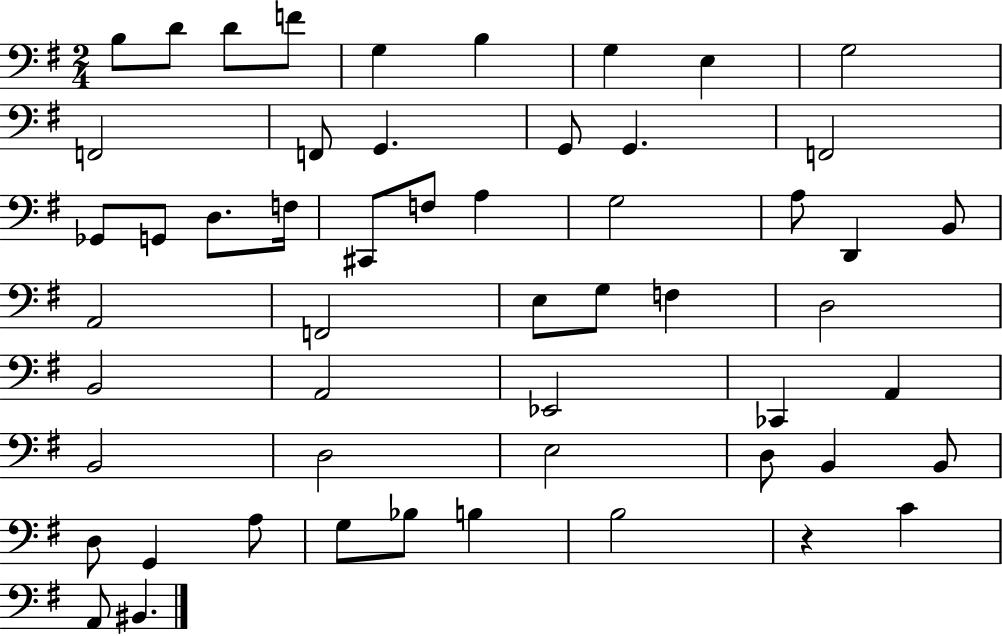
B3/e D4/e D4/e F4/e G3/q B3/q G3/q E3/q G3/h F2/h F2/e G2/q. G2/e G2/q. F2/h Gb2/e G2/e D3/e. F3/s C#2/e F3/e A3/q G3/h A3/e D2/q B2/e A2/h F2/h E3/e G3/e F3/q D3/h B2/h A2/h Eb2/h Cb2/q A2/q B2/h D3/h E3/h D3/e B2/q B2/e D3/e G2/q A3/e G3/e Bb3/e B3/q B3/h R/q C4/q A2/e B#2/q.